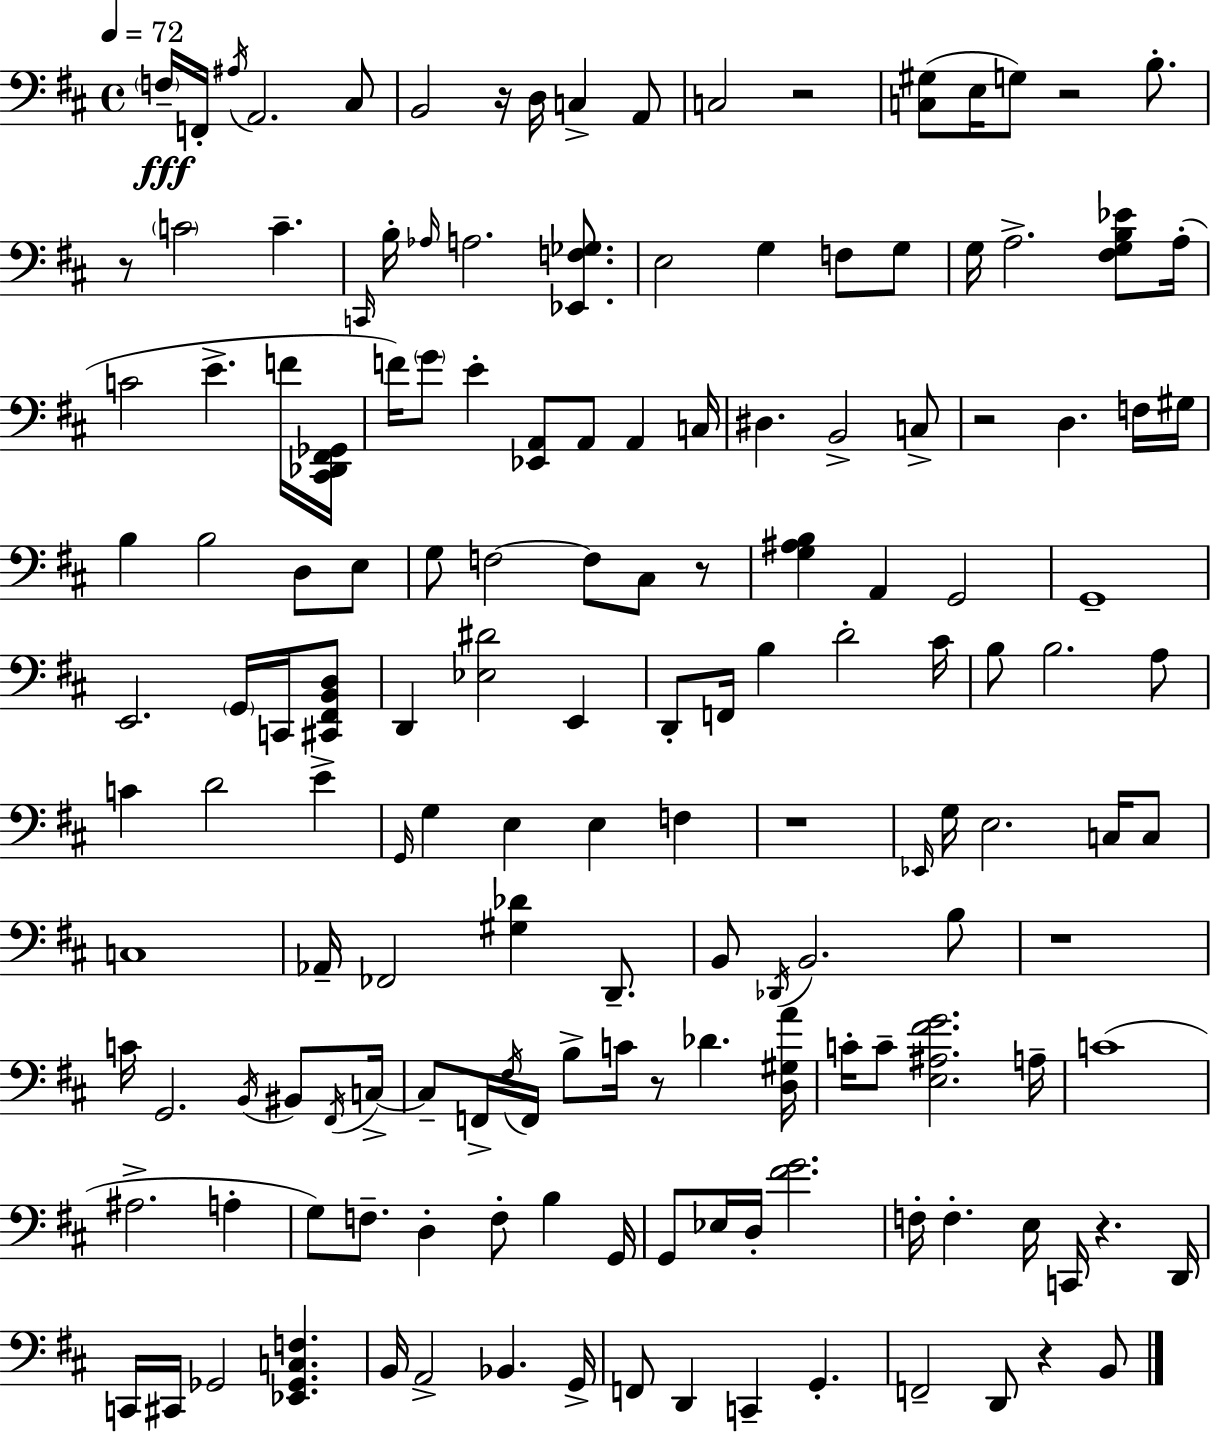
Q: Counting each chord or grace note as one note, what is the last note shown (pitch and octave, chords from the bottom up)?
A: B2